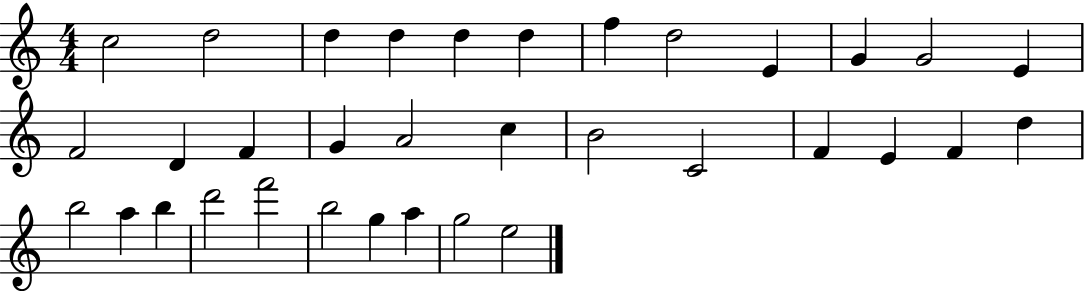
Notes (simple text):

C5/h D5/h D5/q D5/q D5/q D5/q F5/q D5/h E4/q G4/q G4/h E4/q F4/h D4/q F4/q G4/q A4/h C5/q B4/h C4/h F4/q E4/q F4/q D5/q B5/h A5/q B5/q D6/h F6/h B5/h G5/q A5/q G5/h E5/h